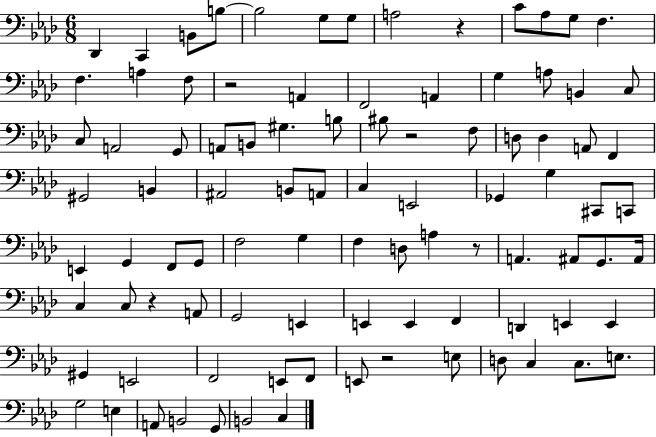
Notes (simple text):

Db2/q C2/q B2/e B3/e B3/h G3/e G3/e A3/h R/q C4/e Ab3/e G3/e F3/q. F3/q. A3/q F3/e R/h A2/q F2/h A2/q G3/q A3/e B2/q C3/e C3/e A2/h G2/e A2/e B2/e G#3/q. B3/e B#3/e R/h F3/e D3/e D3/q A2/e F2/q G#2/h B2/q A#2/h B2/e A2/e C3/q E2/h Gb2/q G3/q C#2/e C2/e E2/q G2/q F2/e G2/e F3/h G3/q F3/q D3/e A3/q R/e A2/q. A#2/e G2/e. A#2/s C3/q C3/e R/q A2/e G2/h E2/q E2/q E2/q F2/q D2/q E2/q E2/q G#2/q E2/h F2/h E2/e F2/e E2/e R/h E3/e D3/e C3/q C3/e. E3/e. G3/h E3/q A2/e B2/h G2/e B2/h C3/q